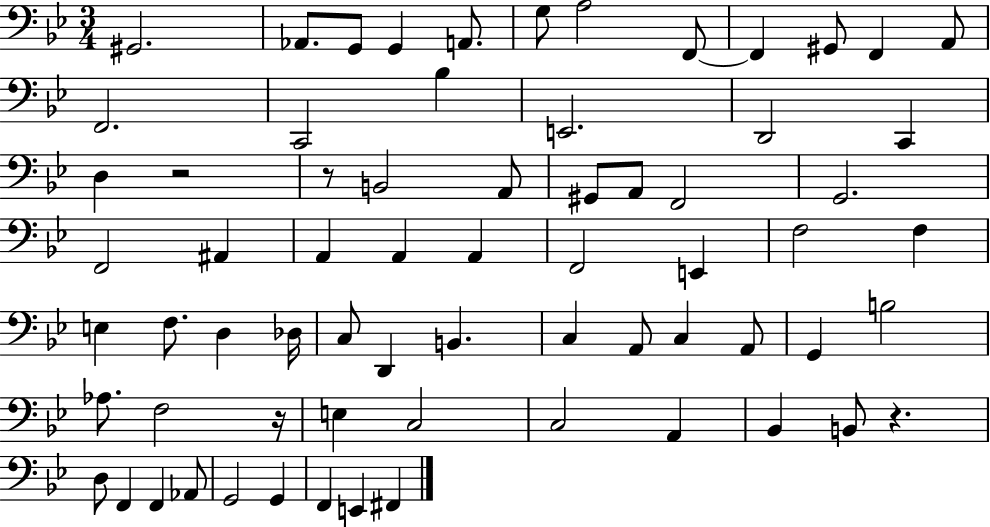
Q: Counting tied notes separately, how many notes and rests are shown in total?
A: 68